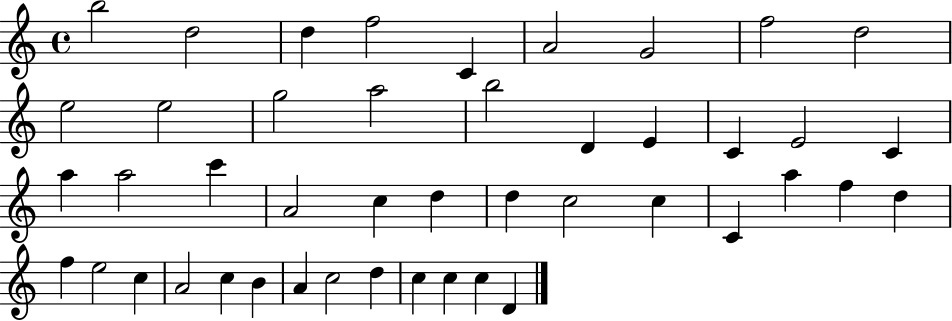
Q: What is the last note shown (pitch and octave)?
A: D4